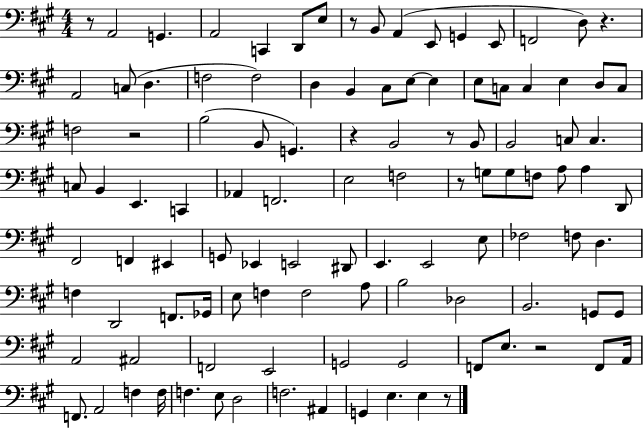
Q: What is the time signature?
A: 4/4